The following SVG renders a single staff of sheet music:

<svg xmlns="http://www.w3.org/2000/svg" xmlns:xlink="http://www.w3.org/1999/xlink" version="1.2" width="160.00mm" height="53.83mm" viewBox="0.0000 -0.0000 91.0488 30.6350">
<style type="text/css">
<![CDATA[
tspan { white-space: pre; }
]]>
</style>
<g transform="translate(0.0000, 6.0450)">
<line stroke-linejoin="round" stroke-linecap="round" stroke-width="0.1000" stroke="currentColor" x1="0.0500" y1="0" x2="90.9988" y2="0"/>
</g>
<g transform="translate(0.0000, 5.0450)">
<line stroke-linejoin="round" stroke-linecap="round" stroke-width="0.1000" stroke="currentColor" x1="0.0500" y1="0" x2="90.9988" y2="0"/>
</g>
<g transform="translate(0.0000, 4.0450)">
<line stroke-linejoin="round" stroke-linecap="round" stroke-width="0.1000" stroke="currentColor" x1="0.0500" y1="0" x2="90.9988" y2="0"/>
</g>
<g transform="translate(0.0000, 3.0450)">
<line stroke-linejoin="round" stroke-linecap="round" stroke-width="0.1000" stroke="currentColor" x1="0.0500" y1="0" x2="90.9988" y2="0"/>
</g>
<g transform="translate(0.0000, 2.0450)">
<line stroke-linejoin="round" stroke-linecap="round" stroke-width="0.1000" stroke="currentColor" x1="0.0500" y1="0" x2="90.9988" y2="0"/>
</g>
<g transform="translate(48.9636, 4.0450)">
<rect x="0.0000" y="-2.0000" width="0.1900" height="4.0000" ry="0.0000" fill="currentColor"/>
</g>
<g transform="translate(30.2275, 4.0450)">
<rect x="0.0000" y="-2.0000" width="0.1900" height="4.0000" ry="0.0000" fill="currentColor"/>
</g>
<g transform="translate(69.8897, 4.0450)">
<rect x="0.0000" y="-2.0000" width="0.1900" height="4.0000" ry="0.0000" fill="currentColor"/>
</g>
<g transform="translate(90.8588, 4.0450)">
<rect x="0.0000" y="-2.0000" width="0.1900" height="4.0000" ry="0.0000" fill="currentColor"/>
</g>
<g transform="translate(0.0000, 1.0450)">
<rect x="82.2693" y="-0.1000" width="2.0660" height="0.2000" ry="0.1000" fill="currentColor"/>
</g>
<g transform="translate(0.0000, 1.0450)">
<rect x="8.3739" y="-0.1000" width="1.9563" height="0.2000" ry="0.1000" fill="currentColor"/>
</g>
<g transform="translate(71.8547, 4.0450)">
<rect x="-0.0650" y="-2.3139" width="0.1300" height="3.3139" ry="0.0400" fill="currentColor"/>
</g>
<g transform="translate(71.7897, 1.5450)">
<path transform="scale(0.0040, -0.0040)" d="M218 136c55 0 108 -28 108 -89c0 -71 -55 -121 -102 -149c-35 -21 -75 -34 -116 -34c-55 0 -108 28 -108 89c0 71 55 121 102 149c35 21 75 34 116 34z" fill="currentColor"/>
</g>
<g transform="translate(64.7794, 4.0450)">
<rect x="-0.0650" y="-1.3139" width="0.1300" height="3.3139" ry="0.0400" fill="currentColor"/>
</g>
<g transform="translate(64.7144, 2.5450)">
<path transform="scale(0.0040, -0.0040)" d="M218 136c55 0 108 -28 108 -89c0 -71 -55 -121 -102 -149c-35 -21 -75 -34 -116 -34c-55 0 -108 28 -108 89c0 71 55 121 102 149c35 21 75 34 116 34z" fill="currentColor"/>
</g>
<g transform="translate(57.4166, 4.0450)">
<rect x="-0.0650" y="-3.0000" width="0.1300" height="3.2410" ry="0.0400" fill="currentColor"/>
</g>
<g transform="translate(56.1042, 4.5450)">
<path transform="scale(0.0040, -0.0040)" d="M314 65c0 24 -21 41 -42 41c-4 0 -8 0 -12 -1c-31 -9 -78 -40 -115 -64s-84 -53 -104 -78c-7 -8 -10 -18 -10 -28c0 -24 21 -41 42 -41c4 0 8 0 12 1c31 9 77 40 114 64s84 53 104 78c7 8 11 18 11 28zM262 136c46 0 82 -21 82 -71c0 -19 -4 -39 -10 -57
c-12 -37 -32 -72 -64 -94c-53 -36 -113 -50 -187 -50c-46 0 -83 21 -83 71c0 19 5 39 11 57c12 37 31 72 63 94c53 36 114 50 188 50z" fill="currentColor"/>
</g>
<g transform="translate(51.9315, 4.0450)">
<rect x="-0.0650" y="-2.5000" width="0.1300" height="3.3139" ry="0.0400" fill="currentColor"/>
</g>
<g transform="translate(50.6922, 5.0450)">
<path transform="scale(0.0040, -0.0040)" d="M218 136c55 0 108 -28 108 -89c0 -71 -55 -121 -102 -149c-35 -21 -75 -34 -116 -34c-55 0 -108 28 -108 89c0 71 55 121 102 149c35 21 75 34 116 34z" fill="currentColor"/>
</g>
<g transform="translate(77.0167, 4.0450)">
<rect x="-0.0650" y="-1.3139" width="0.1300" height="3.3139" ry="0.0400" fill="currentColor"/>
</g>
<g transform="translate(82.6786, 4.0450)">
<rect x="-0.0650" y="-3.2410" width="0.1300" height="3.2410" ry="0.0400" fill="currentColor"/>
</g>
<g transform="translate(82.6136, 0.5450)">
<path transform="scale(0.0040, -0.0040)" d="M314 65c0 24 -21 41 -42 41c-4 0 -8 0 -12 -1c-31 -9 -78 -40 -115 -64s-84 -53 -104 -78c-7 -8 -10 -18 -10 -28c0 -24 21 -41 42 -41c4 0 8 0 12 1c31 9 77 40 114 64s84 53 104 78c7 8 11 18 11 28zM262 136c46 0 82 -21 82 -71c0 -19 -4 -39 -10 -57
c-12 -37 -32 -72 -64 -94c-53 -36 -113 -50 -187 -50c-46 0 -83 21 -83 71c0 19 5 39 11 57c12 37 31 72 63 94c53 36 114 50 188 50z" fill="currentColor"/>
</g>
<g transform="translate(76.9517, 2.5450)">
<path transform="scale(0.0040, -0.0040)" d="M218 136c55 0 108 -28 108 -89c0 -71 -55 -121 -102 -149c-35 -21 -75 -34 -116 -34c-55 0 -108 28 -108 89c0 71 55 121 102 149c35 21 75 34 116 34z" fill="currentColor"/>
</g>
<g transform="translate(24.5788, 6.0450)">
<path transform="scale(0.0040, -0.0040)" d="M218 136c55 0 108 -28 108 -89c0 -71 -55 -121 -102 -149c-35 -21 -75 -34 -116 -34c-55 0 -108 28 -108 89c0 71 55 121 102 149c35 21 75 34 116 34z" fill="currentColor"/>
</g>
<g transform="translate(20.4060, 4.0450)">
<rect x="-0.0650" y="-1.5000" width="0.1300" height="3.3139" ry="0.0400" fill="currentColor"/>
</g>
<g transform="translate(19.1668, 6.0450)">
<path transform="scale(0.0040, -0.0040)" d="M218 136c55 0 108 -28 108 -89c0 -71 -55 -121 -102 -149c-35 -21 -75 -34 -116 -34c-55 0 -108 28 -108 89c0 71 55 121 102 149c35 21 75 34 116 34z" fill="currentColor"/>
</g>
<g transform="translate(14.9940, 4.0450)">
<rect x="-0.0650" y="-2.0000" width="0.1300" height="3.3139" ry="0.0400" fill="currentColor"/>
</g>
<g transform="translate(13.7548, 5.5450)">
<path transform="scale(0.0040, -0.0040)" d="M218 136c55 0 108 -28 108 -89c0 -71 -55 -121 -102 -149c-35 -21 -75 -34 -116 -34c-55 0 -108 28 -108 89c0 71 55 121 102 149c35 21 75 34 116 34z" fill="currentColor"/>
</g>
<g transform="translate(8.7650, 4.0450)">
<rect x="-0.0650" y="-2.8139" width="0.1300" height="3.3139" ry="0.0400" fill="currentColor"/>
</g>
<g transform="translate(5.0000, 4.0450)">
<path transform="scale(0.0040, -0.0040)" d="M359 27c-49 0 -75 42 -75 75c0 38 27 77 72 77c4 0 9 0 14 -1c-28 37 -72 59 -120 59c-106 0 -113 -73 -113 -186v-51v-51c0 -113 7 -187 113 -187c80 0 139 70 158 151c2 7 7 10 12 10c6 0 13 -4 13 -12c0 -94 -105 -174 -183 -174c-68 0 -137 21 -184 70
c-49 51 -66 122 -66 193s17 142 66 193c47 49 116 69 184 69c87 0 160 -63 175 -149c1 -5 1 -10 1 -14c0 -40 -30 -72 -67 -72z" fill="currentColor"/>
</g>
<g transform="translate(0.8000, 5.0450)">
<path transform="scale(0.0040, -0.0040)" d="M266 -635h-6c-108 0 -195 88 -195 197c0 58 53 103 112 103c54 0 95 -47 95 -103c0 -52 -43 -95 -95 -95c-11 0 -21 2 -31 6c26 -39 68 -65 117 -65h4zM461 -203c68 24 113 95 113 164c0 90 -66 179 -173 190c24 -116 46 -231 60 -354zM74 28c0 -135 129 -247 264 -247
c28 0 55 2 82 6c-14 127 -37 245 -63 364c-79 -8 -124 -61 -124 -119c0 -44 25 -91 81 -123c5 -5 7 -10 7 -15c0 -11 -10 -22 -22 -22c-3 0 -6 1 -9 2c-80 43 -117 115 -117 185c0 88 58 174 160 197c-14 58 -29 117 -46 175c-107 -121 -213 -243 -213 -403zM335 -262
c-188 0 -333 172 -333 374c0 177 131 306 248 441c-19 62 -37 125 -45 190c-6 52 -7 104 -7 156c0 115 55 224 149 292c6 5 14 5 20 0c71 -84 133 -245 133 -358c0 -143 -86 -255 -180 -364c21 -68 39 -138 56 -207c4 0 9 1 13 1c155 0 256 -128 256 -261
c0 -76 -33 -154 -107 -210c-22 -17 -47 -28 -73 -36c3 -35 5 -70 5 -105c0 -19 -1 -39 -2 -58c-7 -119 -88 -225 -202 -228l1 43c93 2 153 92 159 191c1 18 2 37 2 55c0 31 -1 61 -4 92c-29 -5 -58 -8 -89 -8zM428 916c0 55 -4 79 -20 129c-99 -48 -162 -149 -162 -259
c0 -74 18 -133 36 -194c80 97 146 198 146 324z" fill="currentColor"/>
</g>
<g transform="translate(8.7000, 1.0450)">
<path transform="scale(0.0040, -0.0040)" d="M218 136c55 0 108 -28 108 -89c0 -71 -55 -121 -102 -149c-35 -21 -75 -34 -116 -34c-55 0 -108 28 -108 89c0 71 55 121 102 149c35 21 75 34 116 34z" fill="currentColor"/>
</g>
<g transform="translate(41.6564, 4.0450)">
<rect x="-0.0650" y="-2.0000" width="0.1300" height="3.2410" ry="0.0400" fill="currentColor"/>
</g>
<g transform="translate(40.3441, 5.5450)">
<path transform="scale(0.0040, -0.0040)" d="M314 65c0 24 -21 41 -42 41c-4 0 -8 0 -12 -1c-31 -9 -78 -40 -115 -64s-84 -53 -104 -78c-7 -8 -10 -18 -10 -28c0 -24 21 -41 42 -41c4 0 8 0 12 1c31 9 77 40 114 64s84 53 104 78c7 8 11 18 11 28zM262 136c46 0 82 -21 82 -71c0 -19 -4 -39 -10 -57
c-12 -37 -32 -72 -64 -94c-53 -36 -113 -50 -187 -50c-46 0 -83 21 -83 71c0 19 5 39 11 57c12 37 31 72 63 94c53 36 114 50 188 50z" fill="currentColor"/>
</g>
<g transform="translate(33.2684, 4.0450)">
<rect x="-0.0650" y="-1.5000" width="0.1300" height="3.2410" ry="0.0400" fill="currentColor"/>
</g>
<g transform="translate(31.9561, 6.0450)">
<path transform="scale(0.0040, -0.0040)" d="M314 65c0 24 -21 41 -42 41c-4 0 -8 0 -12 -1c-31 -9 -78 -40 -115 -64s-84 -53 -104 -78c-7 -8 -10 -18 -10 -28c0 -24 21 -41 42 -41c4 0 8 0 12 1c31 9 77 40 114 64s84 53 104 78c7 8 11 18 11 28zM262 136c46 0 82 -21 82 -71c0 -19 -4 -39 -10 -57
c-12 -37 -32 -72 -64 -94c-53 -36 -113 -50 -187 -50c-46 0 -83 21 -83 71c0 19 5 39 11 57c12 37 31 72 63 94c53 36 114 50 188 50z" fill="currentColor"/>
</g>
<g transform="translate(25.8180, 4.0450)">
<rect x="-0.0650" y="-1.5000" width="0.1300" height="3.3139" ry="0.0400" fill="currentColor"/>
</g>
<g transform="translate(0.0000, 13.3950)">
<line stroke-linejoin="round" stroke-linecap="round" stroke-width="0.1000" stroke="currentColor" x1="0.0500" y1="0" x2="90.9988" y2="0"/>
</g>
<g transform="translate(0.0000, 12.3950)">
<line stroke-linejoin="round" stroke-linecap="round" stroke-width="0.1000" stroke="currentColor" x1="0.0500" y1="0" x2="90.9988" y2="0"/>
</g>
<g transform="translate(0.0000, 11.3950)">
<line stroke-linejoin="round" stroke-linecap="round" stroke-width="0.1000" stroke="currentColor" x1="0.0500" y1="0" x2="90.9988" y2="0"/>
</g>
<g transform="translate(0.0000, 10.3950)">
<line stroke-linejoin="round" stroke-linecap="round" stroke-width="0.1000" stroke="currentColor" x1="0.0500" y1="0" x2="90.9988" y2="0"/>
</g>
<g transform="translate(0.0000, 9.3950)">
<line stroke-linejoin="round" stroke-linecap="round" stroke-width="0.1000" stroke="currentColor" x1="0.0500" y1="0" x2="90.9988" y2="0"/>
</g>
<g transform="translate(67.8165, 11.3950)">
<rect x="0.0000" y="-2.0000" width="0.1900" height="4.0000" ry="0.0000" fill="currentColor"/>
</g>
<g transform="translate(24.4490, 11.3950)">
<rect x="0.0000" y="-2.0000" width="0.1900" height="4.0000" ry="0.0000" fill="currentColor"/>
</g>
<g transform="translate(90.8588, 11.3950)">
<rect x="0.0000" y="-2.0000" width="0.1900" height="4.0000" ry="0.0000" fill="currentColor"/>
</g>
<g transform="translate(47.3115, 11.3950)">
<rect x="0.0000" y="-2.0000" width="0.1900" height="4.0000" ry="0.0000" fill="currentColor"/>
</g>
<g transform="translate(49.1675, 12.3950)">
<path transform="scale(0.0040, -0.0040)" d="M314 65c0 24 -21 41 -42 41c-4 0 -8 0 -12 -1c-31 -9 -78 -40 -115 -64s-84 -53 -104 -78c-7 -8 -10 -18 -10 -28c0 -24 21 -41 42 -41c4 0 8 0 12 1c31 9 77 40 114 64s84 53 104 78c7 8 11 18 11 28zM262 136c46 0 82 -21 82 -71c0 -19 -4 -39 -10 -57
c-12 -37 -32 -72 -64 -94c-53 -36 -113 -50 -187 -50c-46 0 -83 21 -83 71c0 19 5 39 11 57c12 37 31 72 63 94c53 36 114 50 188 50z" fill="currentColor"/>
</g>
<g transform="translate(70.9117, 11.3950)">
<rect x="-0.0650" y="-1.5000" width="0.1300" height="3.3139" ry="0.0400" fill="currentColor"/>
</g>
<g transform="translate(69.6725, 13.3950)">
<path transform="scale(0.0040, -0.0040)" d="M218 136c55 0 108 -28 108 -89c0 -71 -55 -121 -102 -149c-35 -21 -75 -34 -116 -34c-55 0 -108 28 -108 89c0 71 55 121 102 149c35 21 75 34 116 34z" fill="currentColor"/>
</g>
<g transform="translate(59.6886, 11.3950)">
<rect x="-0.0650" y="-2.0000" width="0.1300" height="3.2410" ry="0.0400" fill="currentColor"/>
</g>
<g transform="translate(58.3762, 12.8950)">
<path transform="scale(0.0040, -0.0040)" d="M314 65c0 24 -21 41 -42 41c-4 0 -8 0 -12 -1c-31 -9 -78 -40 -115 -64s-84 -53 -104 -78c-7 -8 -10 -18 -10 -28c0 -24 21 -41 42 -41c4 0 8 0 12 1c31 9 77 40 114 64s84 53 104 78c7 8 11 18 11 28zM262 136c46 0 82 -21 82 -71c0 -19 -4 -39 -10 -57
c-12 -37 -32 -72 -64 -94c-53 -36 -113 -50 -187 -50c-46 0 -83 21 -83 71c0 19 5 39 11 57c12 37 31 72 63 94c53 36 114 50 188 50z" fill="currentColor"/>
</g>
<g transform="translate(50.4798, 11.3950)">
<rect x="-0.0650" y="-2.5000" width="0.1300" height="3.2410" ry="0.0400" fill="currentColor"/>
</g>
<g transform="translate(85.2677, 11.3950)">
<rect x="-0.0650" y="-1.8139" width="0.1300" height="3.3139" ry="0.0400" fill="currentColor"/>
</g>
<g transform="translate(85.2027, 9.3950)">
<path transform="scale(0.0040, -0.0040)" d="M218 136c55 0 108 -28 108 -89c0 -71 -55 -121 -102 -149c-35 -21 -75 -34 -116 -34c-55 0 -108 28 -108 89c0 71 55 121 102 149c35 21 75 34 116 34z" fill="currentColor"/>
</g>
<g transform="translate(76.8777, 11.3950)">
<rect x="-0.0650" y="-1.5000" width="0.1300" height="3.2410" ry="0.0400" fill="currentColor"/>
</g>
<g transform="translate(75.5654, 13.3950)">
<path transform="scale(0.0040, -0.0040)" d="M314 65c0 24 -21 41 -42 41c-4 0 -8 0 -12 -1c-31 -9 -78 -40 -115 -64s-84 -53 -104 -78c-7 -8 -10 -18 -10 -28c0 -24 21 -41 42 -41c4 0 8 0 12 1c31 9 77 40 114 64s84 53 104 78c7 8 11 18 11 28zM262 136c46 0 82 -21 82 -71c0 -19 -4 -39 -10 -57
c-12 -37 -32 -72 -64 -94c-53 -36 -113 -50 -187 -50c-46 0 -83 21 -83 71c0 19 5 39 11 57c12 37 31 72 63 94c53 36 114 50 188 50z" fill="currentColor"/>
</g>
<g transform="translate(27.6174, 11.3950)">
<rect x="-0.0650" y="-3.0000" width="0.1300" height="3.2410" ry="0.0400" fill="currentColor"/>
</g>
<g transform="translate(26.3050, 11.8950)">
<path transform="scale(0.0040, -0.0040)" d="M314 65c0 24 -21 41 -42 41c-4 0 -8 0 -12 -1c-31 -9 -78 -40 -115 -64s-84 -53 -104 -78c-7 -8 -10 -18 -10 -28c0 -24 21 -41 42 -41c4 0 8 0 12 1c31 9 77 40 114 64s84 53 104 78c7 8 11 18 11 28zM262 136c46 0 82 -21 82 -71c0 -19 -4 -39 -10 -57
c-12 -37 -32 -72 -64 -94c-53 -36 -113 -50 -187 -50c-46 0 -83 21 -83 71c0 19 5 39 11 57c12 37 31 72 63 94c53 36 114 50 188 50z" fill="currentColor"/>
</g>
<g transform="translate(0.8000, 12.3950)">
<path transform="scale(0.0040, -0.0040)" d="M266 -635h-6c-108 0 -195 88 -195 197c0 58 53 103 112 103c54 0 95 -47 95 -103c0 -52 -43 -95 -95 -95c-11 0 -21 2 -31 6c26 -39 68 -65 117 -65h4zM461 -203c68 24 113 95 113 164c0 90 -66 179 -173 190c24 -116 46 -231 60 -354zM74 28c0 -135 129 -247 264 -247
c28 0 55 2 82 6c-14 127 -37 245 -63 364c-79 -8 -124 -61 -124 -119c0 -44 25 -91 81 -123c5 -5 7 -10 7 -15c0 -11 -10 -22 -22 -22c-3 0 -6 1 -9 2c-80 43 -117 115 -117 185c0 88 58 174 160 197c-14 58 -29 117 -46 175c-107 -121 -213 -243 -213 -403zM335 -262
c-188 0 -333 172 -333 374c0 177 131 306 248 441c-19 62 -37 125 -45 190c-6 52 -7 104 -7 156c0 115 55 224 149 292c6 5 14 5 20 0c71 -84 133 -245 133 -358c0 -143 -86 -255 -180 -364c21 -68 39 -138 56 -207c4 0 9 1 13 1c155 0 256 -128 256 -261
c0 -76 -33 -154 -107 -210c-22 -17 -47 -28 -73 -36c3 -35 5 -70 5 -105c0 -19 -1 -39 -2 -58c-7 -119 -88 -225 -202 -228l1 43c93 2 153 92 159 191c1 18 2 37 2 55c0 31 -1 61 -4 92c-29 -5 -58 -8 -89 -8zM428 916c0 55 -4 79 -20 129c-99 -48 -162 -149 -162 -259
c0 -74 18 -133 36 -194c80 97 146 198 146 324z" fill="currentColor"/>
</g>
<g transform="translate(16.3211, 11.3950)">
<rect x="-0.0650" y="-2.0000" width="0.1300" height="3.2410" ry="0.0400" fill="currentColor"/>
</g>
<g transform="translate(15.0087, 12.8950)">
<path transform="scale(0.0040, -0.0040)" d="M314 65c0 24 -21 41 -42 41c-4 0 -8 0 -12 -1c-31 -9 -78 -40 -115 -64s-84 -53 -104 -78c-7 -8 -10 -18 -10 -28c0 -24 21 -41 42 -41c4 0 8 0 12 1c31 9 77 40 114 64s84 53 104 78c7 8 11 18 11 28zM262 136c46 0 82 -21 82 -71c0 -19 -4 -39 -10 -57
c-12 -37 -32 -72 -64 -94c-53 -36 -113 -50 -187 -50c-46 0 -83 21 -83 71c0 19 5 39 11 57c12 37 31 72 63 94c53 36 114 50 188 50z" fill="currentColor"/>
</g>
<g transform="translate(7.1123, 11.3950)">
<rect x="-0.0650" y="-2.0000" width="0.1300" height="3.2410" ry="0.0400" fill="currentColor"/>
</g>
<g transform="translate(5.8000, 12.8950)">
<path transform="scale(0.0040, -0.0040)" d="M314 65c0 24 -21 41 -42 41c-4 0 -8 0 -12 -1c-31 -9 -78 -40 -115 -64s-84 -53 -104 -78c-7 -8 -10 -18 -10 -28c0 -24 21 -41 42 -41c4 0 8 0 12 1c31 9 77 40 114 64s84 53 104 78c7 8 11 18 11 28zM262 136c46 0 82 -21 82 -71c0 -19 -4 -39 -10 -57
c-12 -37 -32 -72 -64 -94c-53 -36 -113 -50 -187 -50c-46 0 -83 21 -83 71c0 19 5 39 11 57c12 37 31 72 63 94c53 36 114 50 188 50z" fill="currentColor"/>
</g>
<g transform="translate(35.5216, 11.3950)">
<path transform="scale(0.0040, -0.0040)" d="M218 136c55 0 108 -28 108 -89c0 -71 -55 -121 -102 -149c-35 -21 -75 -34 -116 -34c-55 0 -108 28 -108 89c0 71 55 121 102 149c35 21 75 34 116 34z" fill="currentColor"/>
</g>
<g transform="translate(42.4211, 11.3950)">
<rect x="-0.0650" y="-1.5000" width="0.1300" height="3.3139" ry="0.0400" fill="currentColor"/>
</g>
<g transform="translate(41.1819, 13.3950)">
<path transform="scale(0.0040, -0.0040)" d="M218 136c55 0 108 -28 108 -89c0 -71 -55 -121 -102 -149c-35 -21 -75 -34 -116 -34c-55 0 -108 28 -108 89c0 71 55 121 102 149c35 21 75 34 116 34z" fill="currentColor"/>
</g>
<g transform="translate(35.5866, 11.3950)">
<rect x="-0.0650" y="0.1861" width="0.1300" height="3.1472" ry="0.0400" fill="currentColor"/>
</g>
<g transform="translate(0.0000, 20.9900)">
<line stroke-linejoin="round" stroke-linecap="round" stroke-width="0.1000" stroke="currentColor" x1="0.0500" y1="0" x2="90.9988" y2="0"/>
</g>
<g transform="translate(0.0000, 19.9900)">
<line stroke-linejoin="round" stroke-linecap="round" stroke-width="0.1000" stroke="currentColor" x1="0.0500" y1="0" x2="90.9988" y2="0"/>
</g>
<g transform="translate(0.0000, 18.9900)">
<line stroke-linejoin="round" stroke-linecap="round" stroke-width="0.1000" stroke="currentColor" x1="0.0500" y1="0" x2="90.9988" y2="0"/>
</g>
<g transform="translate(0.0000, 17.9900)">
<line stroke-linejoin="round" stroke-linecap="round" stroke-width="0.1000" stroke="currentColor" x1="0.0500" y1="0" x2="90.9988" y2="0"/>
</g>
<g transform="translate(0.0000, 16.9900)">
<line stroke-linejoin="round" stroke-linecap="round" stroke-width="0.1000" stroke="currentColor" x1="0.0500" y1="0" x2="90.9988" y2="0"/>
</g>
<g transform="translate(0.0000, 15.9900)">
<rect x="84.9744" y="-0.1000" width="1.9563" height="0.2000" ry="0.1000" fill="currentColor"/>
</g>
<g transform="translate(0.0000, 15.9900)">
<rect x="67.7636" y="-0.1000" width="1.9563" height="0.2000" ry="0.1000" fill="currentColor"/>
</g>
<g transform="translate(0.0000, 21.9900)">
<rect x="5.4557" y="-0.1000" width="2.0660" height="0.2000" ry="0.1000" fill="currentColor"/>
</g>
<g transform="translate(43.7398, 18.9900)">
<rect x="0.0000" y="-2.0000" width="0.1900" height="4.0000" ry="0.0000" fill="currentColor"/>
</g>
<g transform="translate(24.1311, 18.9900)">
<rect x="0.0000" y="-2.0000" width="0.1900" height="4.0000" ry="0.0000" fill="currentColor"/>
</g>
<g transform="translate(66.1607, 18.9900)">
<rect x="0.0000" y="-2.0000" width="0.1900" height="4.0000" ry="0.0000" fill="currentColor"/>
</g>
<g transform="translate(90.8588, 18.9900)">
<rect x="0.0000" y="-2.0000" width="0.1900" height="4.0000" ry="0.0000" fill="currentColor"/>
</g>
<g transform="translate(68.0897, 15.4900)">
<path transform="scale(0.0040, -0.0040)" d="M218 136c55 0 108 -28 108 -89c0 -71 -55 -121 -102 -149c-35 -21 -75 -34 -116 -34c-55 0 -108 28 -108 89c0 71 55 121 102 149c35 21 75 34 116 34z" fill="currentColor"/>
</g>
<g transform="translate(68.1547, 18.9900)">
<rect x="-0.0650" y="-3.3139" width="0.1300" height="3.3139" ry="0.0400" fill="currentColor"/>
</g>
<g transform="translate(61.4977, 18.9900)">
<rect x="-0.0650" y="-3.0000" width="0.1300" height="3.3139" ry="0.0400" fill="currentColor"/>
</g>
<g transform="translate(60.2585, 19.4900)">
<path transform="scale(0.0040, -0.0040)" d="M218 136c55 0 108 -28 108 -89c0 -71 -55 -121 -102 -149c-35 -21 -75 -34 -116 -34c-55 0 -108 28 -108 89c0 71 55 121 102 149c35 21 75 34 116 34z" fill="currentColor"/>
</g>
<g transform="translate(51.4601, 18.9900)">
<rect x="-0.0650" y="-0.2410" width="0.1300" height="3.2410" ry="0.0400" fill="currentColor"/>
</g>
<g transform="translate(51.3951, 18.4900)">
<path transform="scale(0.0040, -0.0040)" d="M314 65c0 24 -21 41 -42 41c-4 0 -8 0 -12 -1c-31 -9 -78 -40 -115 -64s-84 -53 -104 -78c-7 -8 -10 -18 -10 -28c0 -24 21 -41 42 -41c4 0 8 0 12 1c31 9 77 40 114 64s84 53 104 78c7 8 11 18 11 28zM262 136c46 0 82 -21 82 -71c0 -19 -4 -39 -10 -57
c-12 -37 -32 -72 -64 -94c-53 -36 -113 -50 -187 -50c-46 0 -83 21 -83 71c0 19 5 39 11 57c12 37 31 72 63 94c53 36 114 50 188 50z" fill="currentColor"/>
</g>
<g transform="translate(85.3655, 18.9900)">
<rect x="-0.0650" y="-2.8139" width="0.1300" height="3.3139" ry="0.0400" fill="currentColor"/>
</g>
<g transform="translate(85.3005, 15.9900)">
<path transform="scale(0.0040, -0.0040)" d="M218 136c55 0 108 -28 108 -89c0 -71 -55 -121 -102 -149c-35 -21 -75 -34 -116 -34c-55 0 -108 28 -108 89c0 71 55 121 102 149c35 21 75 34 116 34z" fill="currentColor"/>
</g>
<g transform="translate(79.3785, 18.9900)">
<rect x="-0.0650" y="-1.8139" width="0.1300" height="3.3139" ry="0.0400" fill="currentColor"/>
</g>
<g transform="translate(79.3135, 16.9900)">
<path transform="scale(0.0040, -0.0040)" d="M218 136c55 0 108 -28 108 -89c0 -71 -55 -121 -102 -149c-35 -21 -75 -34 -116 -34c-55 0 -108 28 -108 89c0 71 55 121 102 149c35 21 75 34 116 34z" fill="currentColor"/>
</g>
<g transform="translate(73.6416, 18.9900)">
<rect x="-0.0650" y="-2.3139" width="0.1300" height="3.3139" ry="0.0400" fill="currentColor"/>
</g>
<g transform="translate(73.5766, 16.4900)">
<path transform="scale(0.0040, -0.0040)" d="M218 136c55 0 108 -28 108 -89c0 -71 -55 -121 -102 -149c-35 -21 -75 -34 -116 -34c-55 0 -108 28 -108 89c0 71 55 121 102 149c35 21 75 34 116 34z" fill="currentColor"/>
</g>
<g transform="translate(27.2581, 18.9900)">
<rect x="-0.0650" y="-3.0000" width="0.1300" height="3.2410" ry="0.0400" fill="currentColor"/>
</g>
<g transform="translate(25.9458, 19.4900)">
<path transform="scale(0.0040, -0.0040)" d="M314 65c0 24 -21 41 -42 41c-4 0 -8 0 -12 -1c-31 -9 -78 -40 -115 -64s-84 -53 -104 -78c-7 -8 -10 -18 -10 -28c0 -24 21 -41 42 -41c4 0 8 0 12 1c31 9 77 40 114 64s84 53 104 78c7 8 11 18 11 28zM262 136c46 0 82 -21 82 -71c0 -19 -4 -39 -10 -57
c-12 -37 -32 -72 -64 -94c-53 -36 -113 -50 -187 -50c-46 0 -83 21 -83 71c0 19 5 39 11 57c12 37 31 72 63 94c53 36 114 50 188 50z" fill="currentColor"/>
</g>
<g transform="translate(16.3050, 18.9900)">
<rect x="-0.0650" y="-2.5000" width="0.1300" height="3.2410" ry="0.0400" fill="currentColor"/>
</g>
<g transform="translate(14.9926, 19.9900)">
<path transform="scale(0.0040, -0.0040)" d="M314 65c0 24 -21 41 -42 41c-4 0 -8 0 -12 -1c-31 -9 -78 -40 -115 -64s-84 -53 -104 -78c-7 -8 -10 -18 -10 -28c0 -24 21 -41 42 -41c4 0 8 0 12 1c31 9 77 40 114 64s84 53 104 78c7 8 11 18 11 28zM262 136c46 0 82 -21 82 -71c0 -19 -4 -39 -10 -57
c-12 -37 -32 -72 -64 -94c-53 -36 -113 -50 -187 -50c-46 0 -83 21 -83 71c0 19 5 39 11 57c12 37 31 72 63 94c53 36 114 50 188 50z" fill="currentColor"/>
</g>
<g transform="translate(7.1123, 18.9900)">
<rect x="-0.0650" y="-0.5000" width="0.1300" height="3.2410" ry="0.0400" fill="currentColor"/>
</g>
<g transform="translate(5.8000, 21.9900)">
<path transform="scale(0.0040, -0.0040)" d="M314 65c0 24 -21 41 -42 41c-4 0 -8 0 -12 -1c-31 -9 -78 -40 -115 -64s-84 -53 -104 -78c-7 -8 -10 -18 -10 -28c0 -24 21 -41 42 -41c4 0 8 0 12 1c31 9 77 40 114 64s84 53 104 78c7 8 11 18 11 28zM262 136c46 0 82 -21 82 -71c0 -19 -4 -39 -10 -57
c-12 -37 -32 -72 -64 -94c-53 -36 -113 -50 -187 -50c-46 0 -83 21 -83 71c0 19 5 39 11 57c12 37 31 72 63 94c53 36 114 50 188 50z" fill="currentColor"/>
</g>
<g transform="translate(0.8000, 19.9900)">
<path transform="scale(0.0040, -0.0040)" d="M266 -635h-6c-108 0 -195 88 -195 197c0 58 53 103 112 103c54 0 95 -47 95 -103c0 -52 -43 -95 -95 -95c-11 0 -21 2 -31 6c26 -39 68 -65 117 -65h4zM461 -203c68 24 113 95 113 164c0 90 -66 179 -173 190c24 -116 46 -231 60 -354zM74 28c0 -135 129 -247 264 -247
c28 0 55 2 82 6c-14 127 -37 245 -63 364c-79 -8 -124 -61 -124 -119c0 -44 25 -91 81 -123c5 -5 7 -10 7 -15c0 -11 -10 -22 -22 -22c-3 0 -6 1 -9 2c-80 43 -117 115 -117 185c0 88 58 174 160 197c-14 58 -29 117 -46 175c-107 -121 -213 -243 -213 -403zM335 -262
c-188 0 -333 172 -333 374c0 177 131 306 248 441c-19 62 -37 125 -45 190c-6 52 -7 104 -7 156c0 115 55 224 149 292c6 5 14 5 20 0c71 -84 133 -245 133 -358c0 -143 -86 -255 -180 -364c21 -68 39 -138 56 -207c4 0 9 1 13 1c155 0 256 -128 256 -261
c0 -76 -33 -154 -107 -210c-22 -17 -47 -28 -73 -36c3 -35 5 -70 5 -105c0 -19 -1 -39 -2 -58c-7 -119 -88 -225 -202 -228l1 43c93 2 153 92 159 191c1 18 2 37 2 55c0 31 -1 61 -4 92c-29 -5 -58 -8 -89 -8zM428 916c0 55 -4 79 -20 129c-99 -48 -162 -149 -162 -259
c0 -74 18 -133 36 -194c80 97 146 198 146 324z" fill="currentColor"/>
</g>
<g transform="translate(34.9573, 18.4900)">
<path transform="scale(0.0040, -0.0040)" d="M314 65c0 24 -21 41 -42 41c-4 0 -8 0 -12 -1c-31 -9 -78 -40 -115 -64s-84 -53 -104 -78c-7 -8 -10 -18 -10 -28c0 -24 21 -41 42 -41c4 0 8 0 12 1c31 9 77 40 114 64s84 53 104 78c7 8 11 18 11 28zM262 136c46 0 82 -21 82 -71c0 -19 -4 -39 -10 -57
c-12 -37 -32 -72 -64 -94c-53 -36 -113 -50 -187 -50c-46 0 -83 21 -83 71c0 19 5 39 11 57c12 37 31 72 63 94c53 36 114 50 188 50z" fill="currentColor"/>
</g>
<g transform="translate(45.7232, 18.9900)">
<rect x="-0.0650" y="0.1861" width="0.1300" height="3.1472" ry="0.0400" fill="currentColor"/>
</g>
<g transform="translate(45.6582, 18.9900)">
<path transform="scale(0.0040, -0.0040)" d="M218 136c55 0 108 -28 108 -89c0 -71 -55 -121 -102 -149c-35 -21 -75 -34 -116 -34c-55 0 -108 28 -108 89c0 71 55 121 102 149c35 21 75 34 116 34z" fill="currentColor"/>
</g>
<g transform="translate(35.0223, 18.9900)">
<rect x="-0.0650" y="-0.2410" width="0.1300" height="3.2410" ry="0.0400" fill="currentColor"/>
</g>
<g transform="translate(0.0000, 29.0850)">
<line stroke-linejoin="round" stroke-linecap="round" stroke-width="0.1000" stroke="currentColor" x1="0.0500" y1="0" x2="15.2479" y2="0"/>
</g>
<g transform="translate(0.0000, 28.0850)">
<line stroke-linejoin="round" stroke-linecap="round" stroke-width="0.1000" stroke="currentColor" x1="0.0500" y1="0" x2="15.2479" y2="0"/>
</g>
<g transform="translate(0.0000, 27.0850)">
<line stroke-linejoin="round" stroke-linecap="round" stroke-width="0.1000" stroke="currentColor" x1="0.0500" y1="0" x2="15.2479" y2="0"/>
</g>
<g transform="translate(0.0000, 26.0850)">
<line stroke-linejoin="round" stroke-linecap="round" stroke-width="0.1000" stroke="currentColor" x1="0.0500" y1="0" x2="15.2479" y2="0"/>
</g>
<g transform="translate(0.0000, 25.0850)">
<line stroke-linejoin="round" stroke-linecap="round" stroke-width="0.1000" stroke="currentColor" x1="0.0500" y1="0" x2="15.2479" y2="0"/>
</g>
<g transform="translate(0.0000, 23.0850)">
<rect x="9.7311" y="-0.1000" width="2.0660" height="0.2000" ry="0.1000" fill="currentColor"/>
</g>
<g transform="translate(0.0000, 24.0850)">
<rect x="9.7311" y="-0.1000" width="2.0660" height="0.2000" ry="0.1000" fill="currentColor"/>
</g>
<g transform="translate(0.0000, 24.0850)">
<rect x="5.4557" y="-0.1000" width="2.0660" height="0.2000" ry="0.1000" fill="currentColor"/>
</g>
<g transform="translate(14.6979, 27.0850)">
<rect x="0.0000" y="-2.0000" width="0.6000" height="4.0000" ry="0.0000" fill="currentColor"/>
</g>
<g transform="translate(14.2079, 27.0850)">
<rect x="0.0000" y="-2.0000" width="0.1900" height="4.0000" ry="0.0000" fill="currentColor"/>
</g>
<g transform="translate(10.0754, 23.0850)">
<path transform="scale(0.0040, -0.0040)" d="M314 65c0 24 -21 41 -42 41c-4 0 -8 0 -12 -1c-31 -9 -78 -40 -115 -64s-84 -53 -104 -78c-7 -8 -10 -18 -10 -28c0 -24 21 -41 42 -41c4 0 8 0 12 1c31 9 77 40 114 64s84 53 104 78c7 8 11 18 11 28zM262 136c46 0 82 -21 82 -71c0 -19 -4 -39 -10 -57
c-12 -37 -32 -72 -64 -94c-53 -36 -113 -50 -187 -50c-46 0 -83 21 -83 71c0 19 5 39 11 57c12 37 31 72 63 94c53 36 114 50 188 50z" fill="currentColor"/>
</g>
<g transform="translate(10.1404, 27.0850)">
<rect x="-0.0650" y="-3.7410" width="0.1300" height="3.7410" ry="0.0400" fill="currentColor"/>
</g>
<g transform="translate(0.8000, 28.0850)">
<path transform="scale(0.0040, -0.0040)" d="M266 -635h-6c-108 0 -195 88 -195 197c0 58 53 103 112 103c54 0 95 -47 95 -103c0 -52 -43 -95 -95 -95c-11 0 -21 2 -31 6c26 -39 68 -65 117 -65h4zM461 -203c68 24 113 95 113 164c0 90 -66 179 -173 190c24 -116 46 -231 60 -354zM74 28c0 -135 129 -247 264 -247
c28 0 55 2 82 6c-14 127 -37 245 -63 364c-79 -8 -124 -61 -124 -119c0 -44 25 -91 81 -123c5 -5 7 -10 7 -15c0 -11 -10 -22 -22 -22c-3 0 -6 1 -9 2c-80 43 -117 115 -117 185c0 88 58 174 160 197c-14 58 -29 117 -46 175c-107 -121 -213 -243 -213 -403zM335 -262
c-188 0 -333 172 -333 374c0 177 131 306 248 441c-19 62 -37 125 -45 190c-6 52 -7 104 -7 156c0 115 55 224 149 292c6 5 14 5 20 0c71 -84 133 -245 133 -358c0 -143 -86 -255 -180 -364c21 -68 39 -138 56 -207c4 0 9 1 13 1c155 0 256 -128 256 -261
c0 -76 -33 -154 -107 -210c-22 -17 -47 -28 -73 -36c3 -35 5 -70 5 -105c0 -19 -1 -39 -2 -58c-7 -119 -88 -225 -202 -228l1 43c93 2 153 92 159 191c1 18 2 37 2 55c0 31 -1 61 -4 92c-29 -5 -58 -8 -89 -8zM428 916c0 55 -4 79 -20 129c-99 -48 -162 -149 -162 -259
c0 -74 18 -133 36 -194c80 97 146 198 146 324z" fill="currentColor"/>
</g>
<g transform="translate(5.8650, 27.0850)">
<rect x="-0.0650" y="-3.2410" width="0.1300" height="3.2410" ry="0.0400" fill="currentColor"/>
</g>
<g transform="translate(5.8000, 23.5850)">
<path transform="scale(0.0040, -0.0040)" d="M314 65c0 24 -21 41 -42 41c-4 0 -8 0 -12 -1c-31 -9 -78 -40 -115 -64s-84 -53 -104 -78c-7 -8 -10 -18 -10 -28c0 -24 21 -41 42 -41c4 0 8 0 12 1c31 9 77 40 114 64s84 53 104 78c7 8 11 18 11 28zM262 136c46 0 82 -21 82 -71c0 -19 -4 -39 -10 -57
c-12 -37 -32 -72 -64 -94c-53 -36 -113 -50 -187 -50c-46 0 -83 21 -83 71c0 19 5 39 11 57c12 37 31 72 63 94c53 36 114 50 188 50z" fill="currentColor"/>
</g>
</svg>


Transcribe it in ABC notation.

X:1
T:
M:C
L:1/8
K:C
a2 F2 E2 E2 | E4 F4 | G2 A4 e2 | g2 e2 b4 |
F4 F4 | A4 B2 E2 | G4 F4 | E2 E4 f2 |
C4 G4 | A4 c4 | B2 c4 A2 | b2 g2 f2 a2 |
b4 c'4 |]